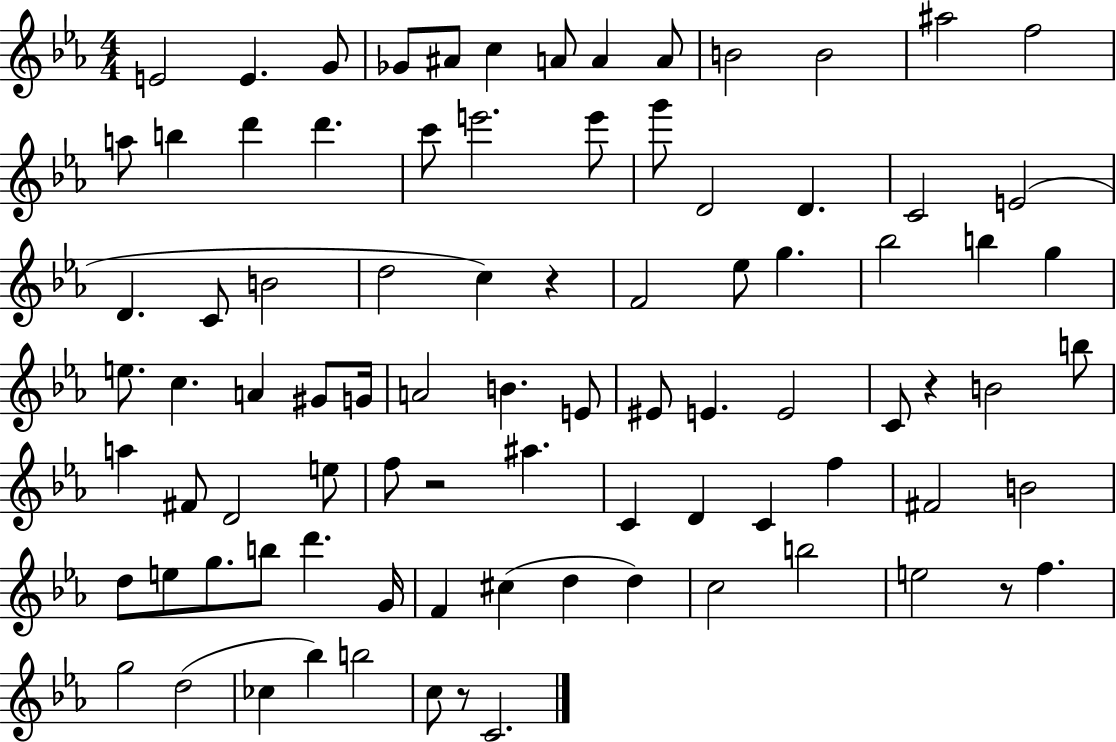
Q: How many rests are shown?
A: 5